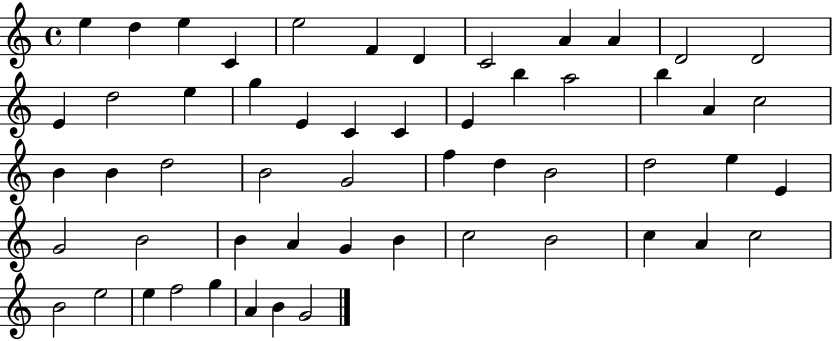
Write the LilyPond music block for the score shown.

{
  \clef treble
  \time 4/4
  \defaultTimeSignature
  \key c \major
  e''4 d''4 e''4 c'4 | e''2 f'4 d'4 | c'2 a'4 a'4 | d'2 d'2 | \break e'4 d''2 e''4 | g''4 e'4 c'4 c'4 | e'4 b''4 a''2 | b''4 a'4 c''2 | \break b'4 b'4 d''2 | b'2 g'2 | f''4 d''4 b'2 | d''2 e''4 e'4 | \break g'2 b'2 | b'4 a'4 g'4 b'4 | c''2 b'2 | c''4 a'4 c''2 | \break b'2 e''2 | e''4 f''2 g''4 | a'4 b'4 g'2 | \bar "|."
}